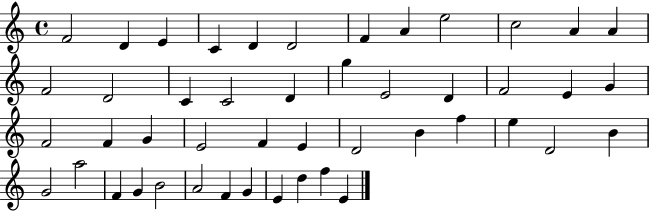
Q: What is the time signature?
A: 4/4